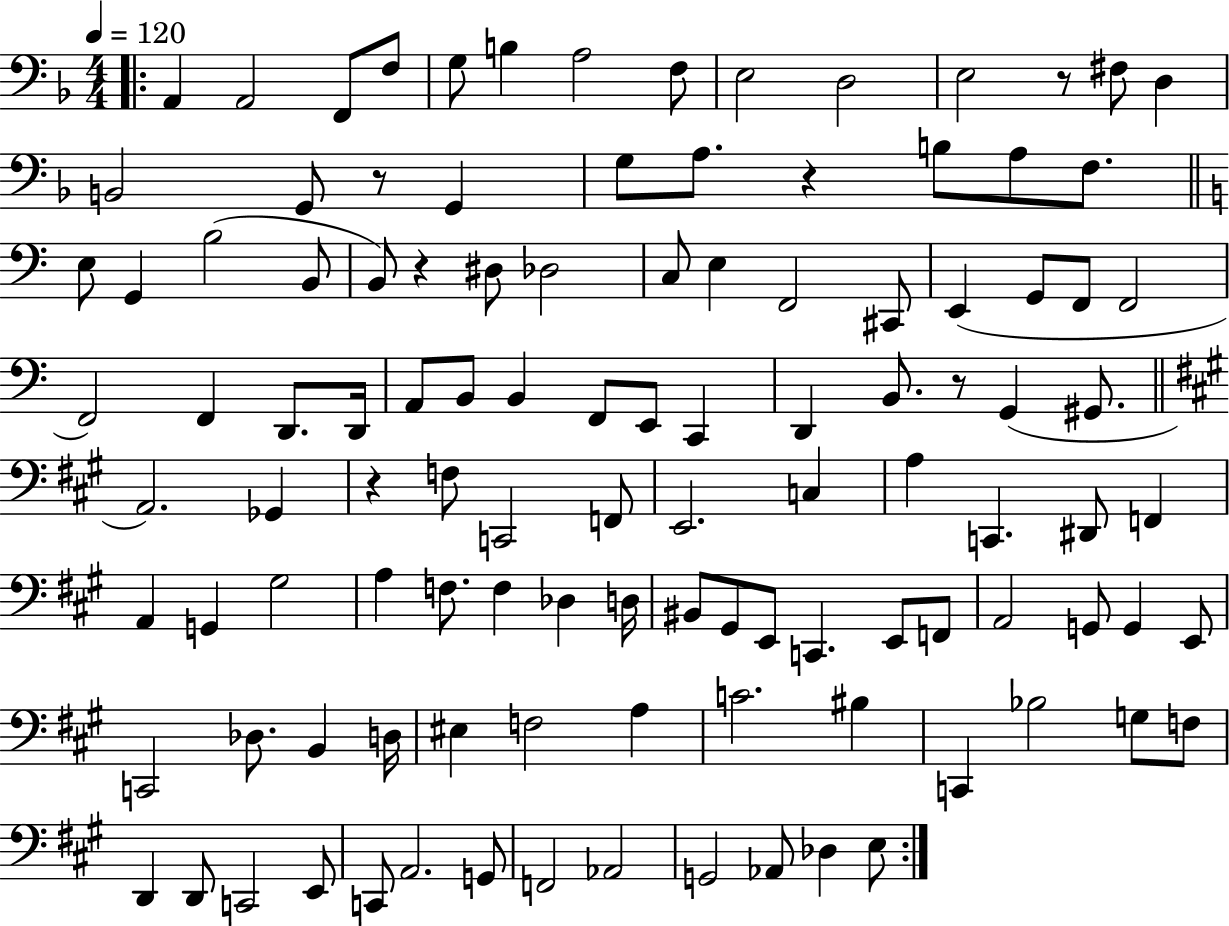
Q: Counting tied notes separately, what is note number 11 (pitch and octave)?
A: E3